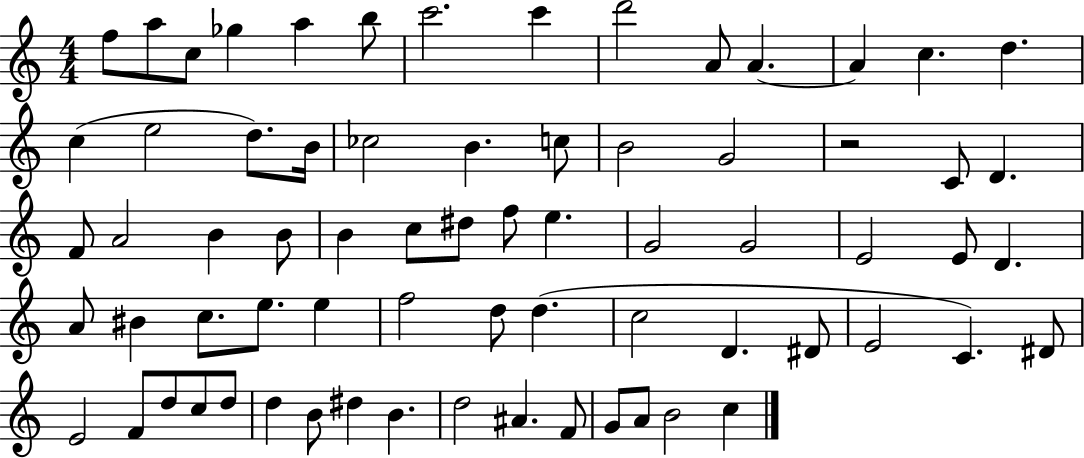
X:1
T:
M:4/4
L:1/8
K:C
f a c _g2 a2 b | c'6 c'2 | d'4 A A3- | A2 c3 d3 |
(c2 e4 d3/2) B/2 | _c4 B3 =c | B4 G4 | z4 C D3 |
F A4 B2 B | B2 c ^d f e3 | G4 G4 | E4 E D3 |
A ^B2 c3/2 e3/2 e2 | f4 d (d3 | c4 D3 ^D | E4 C3) ^D |
E4 F d c d | d2 B ^d2 B3 | d4 ^A3 F | G A B4 c2 |]